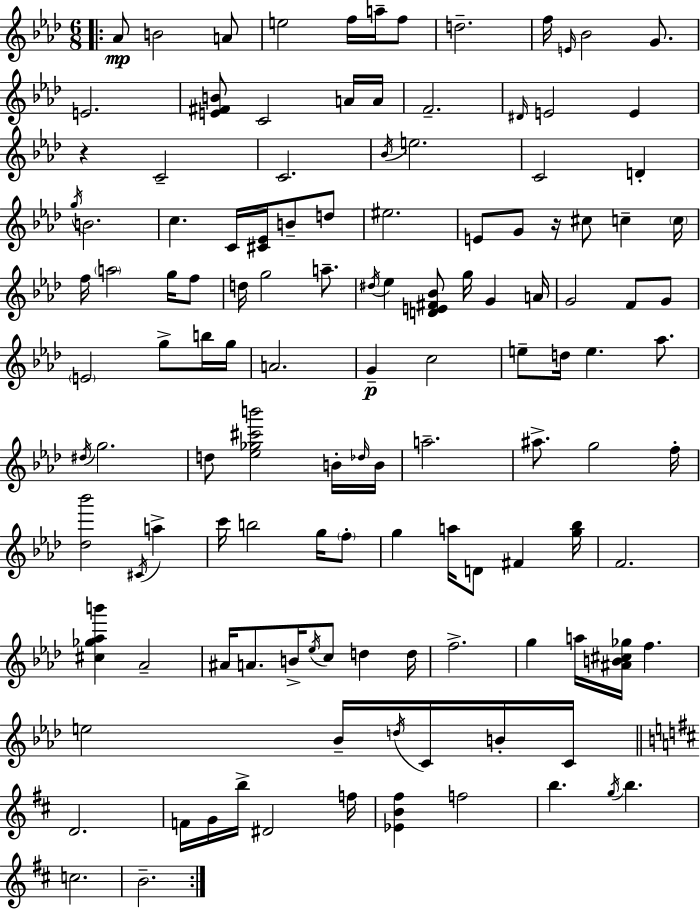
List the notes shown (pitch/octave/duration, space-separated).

Ab4/e B4/h A4/e E5/h F5/s A5/s F5/e D5/h. F5/s {E4/s} Bb4/h G4/e. E4/h. [E4,F#4,B4]/e C4/h A4/s A4/s F4/h. {D#4/s} E4/h E4/q R/q C4/h C4/h. {Bb4/s} E5/h. C4/h D4/q {G5/s} B4/h. C5/q. C4/s [C#4,Eb4]/s B4/e D5/e E#5/h. E4/e G4/e R/s C#5/e C5/q C5/s F5/s A5/h G5/s F5/e D5/s G5/h A5/e. {D#5/s} Eb5/q [D4,E4,F#4,Bb4]/e G5/s G4/q A4/s G4/h F4/e G4/e E4/h G5/e B5/s G5/s A4/h. G4/q C5/h E5/e D5/s E5/q. Ab5/e. {D#5/s} G5/h. D5/e [Eb5,Gb5,C#6,B6]/h B4/s {Db5/s} B4/s A5/h. A#5/e. G5/h F5/s [Db5,Bb6]/h {C#4/s} A5/q C6/s B5/h G5/s F5/e G5/q A5/s D4/e F#4/q [G5,Bb5]/s F4/h. [C#5,Gb5,Ab5,B6]/q Ab4/h A#4/s A4/e. B4/s {Eb5/s} C5/e D5/q D5/s F5/h. G5/q A5/s [A#4,B4,C#5,Gb5]/s F5/q. E5/h Bb4/s {D5/s} C4/s B4/s C4/s D4/h. F4/s G4/s B5/s D#4/h F5/s [Eb4,B4,F#5]/q F5/h B5/q. {G5/s} B5/q. C5/h. B4/h.